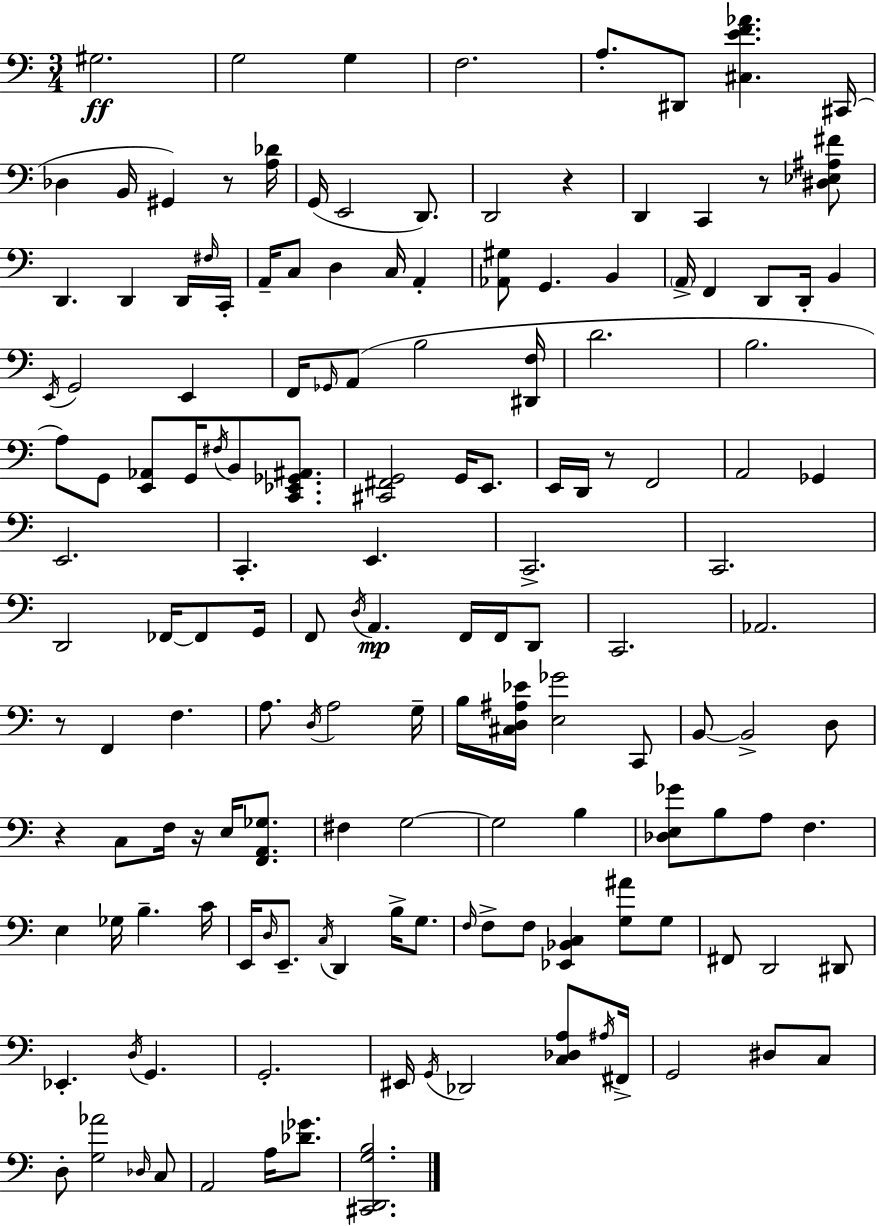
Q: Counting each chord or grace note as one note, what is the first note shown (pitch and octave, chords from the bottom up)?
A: G#3